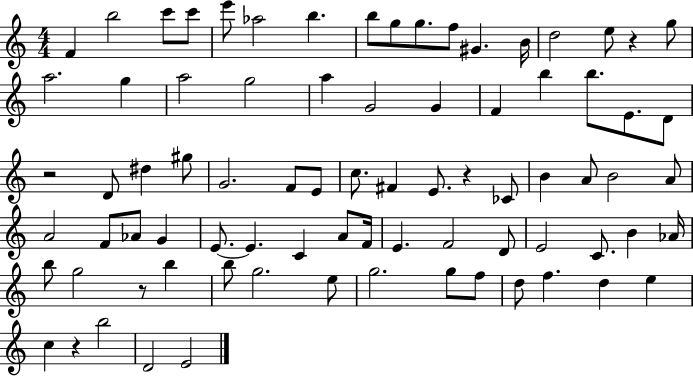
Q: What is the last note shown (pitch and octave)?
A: E4